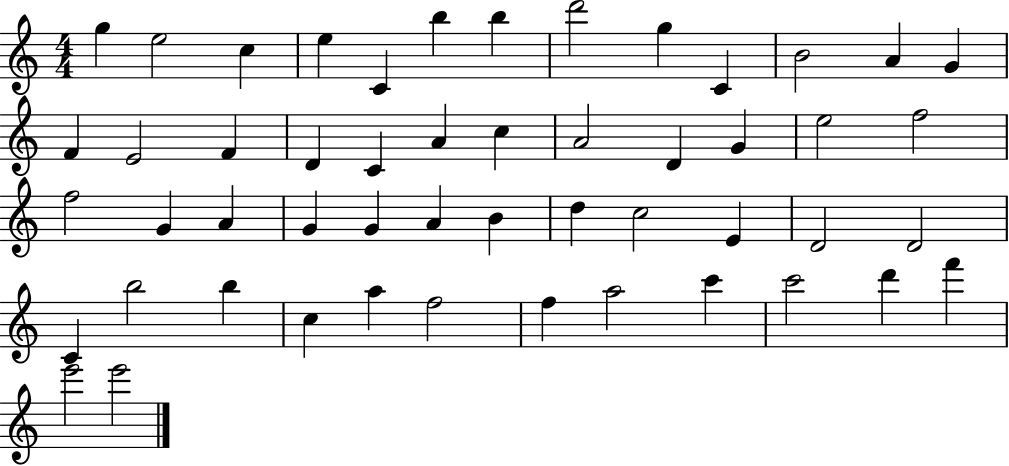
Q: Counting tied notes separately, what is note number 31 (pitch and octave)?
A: A4